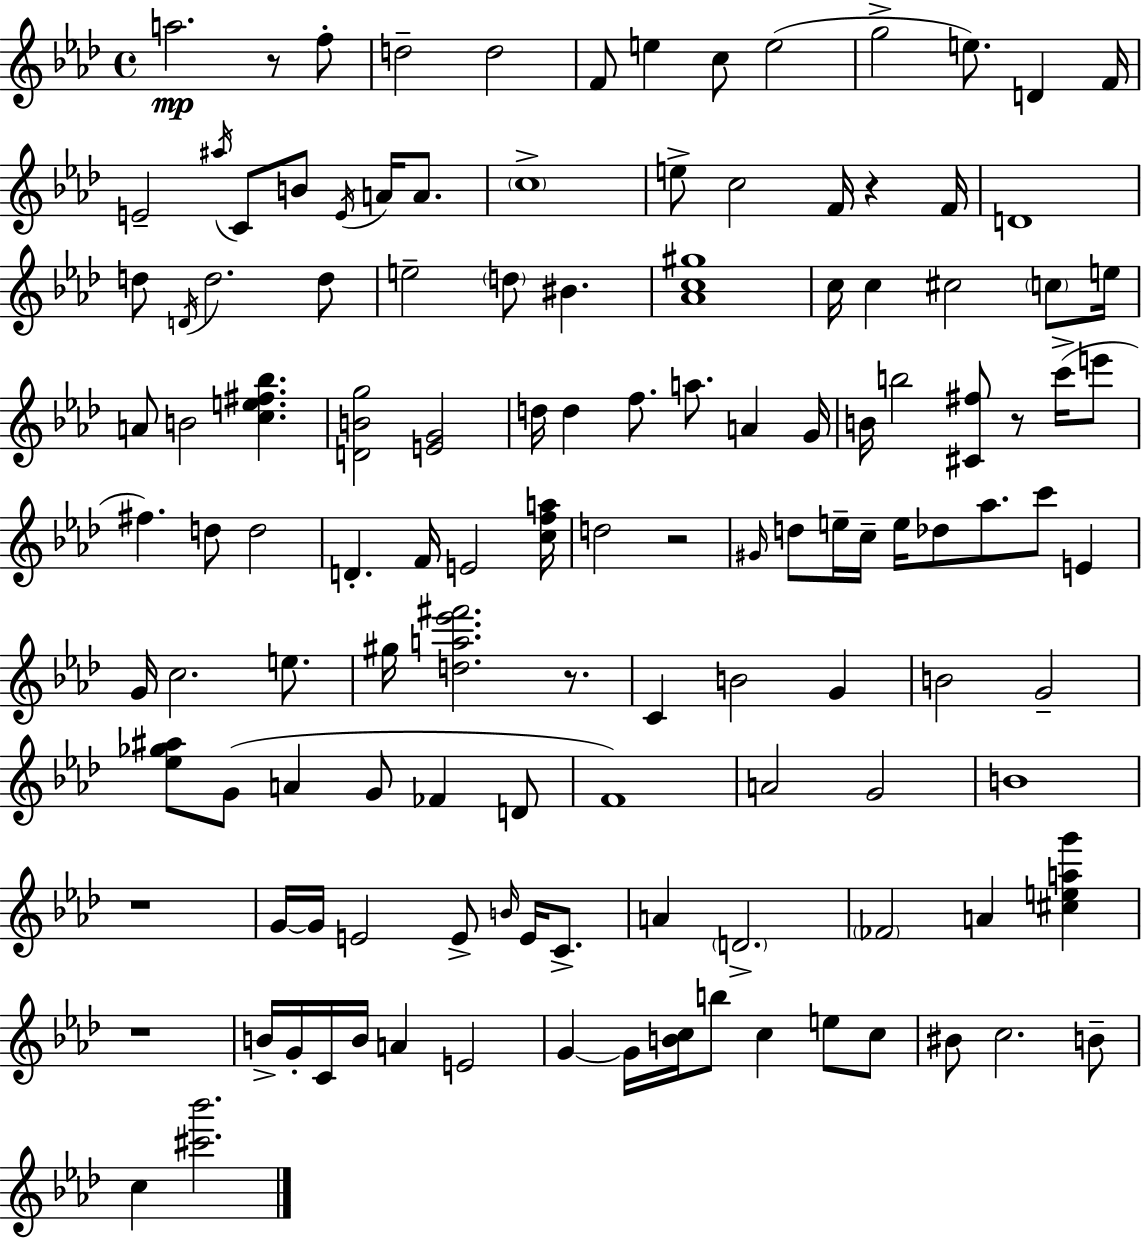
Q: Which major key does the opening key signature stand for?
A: Ab major